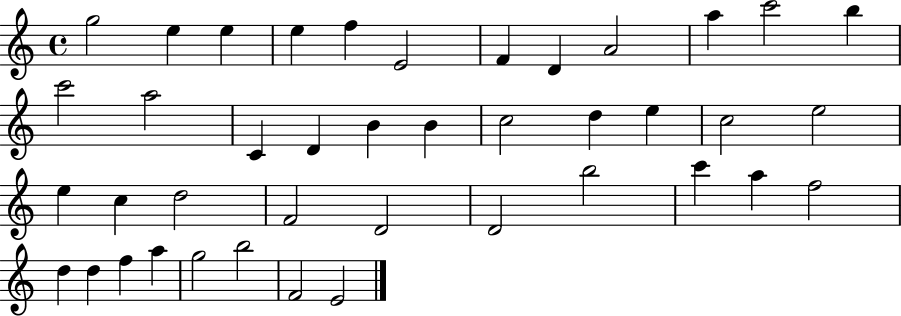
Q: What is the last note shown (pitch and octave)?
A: E4